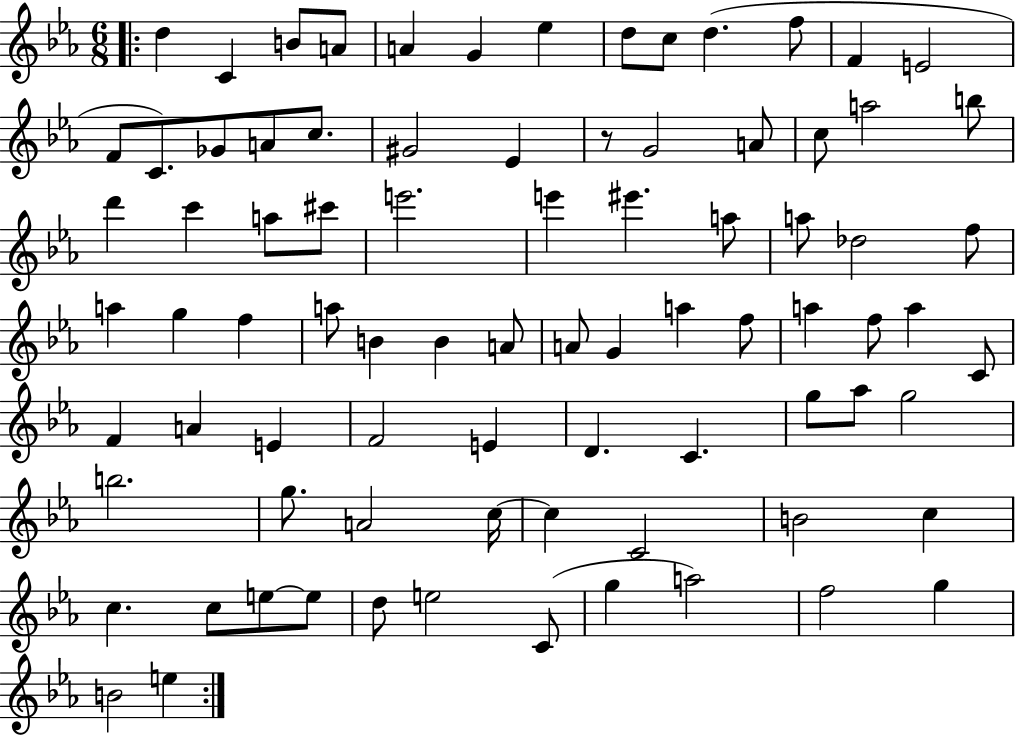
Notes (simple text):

D5/q C4/q B4/e A4/e A4/q G4/q Eb5/q D5/e C5/e D5/q. F5/e F4/q E4/h F4/e C4/e. Gb4/e A4/e C5/e. G#4/h Eb4/q R/e G4/h A4/e C5/e A5/h B5/e D6/q C6/q A5/e C#6/e E6/h. E6/q E#6/q. A5/e A5/e Db5/h F5/e A5/q G5/q F5/q A5/e B4/q B4/q A4/e A4/e G4/q A5/q F5/e A5/q F5/e A5/q C4/e F4/q A4/q E4/q F4/h E4/q D4/q. C4/q. G5/e Ab5/e G5/h B5/h. G5/e. A4/h C5/s C5/q C4/h B4/h C5/q C5/q. C5/e E5/e E5/e D5/e E5/h C4/e G5/q A5/h F5/h G5/q B4/h E5/q